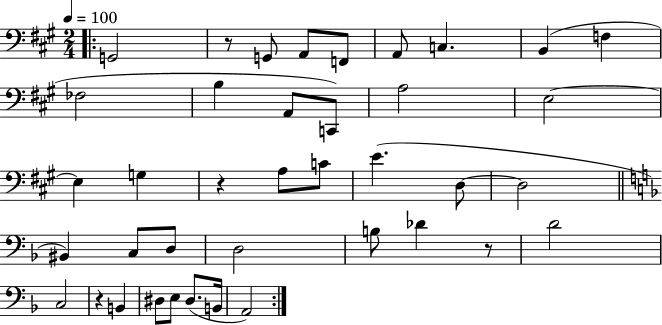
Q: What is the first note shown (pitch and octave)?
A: G2